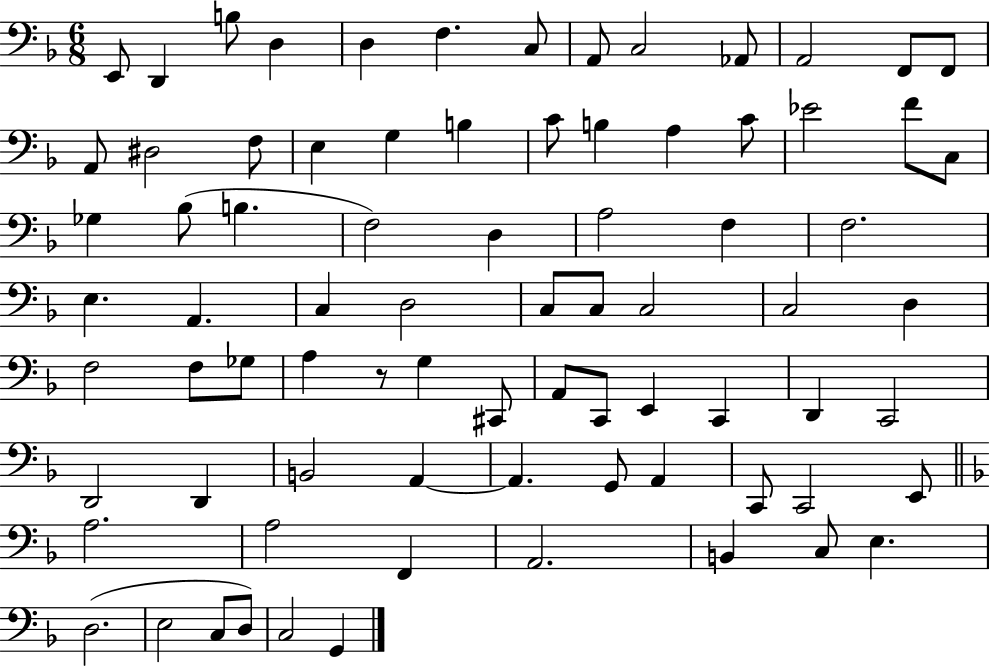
E2/e D2/q B3/e D3/q D3/q F3/q. C3/e A2/e C3/h Ab2/e A2/h F2/e F2/e A2/e D#3/h F3/e E3/q G3/q B3/q C4/e B3/q A3/q C4/e Eb4/h F4/e C3/e Gb3/q Bb3/e B3/q. F3/h D3/q A3/h F3/q F3/h. E3/q. A2/q. C3/q D3/h C3/e C3/e C3/h C3/h D3/q F3/h F3/e Gb3/e A3/q R/e G3/q C#2/e A2/e C2/e E2/q C2/q D2/q C2/h D2/h D2/q B2/h A2/q A2/q. G2/e A2/q C2/e C2/h E2/e A3/h. A3/h F2/q A2/h. B2/q C3/e E3/q. D3/h. E3/h C3/e D3/e C3/h G2/q